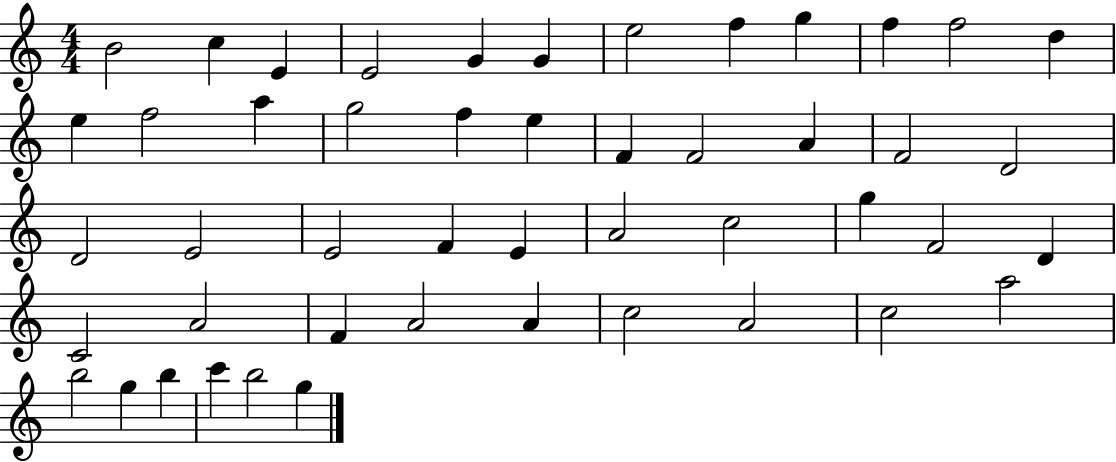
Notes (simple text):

B4/h C5/q E4/q E4/h G4/q G4/q E5/h F5/q G5/q F5/q F5/h D5/q E5/q F5/h A5/q G5/h F5/q E5/q F4/q F4/h A4/q F4/h D4/h D4/h E4/h E4/h F4/q E4/q A4/h C5/h G5/q F4/h D4/q C4/h A4/h F4/q A4/h A4/q C5/h A4/h C5/h A5/h B5/h G5/q B5/q C6/q B5/h G5/q